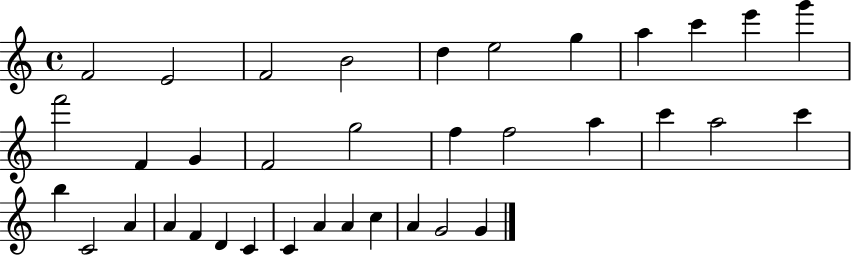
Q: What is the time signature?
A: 4/4